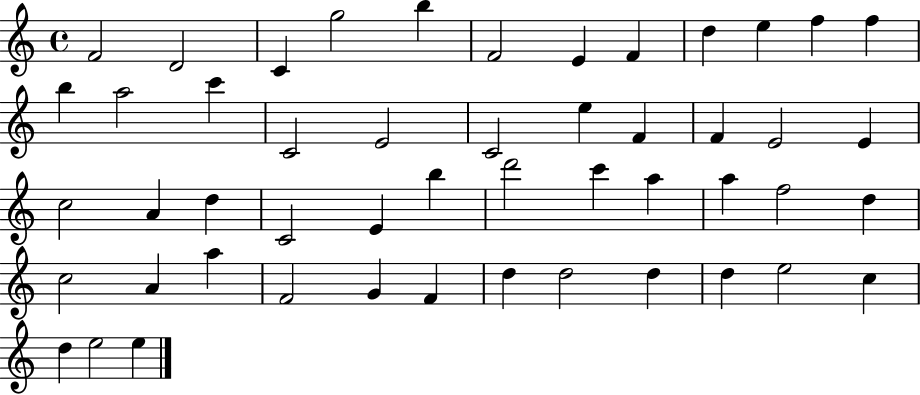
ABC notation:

X:1
T:
M:C
L:1/8
K:C
F4 D4 | C2 g4 b2 | F4 E2 F2 | d2 e2 f2 f2 |
b2 a4 c'2 | C4 E4 | C4 e2 F2 | F2 E4 E2 |
c4 A2 d2 | C4 E2 b2 | d'4 c'2 a2 | a2 f4 d2 |
c4 A2 a2 | F4 G2 F2 | d2 d4 d2 | d2 e4 c2 |
d2 e4 e2 |]